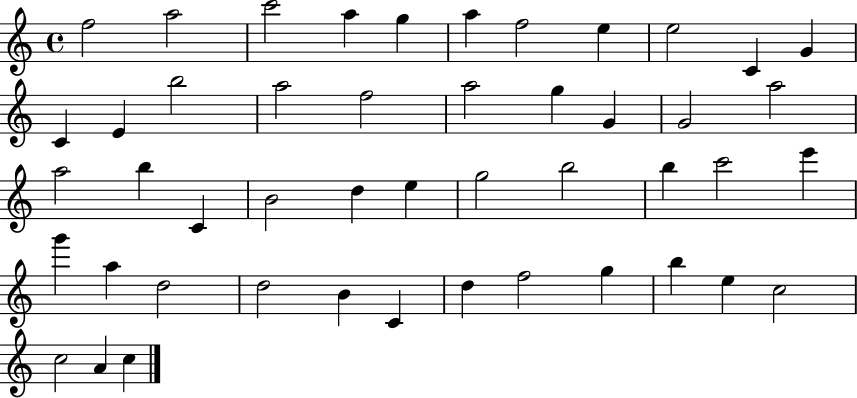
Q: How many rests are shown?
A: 0